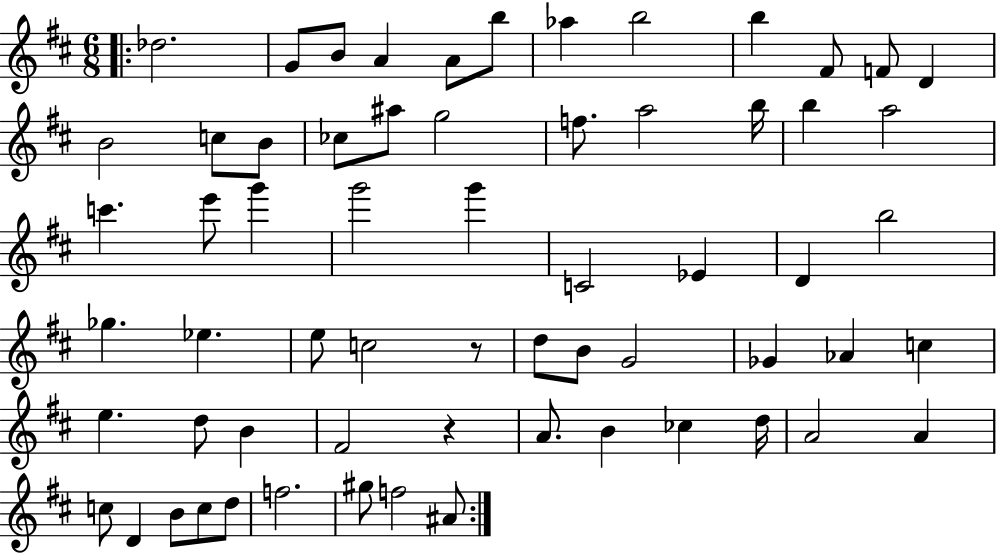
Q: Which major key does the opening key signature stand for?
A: D major